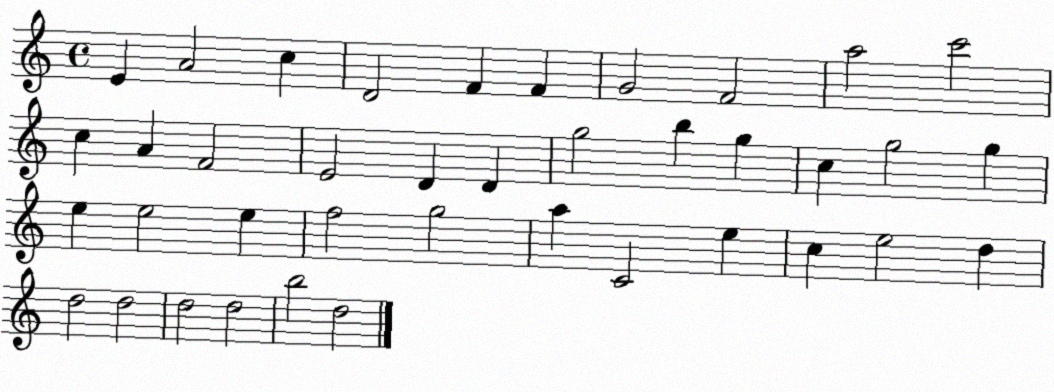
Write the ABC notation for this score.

X:1
T:
M:C
L:1/8
K:C
E2 A4 c2 | D4 F2 F2 | G4 F4 | a4 c'4 |
c2 A2 F4 | E4 D2 D2 | g4 b2 g2 | c2 g4 g2 |
e2 e4 e2 | f4 g4 | a2 C4 e2 | c2 e4 d2 |
d4 d4 | d4 d4 | b4 d4 |]